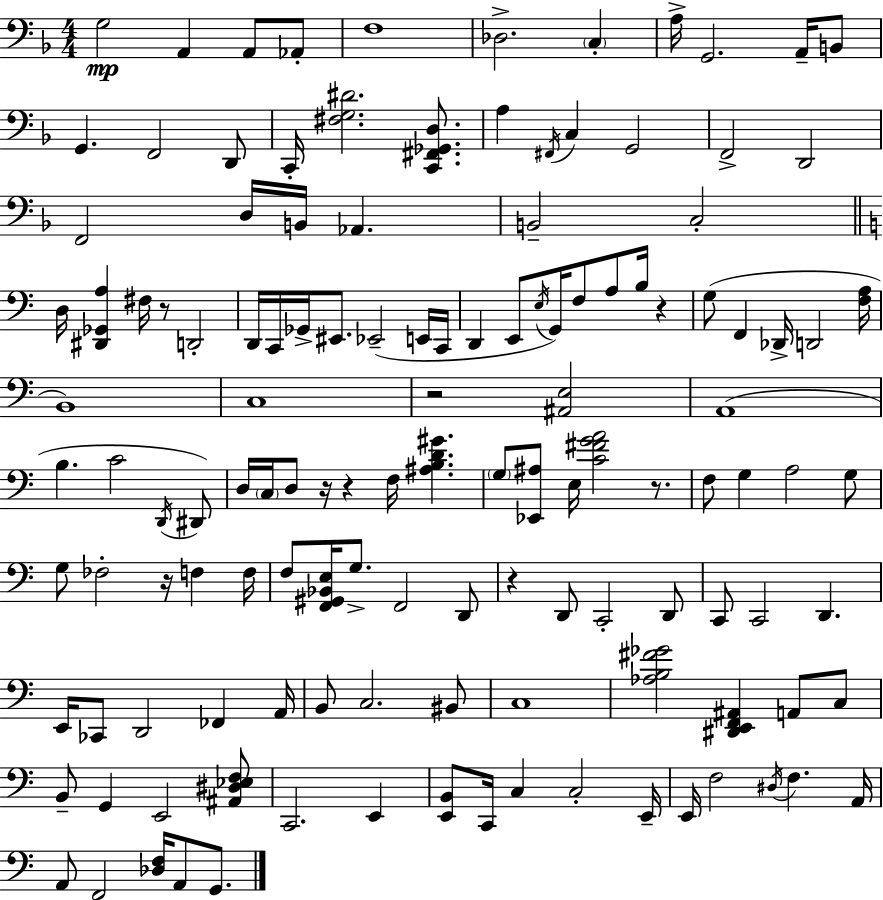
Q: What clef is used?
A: bass